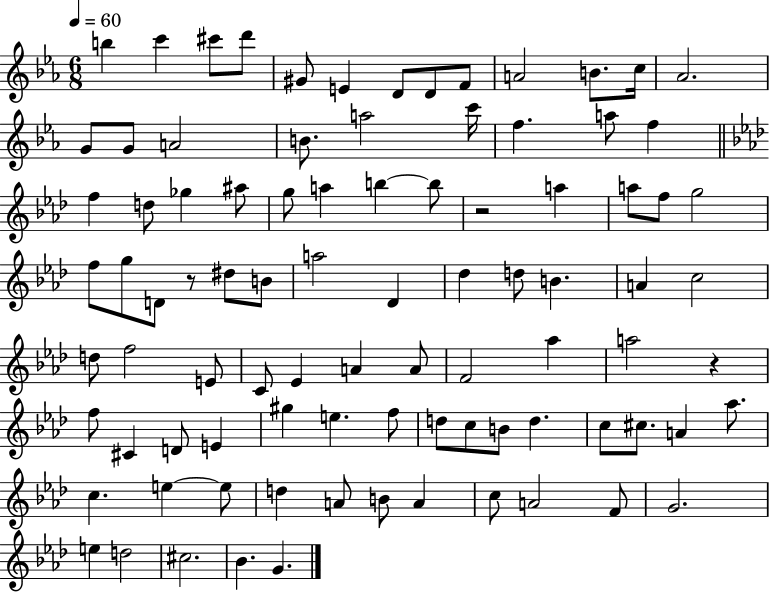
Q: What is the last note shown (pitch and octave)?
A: G4